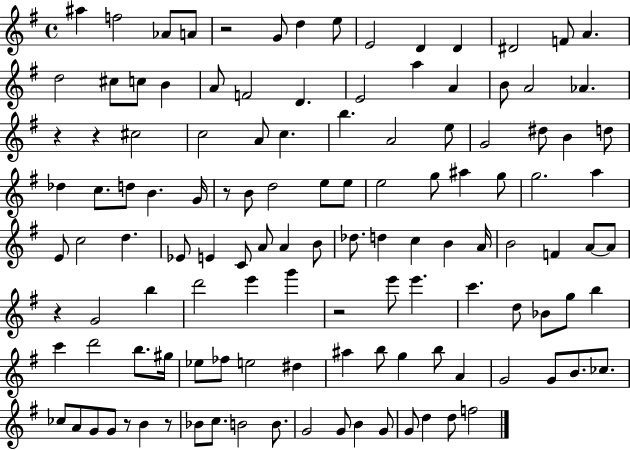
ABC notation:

X:1
T:
M:C
L:1/8
K:G
^a2 =f4 _A =A | z4 G d2 e | E4 D2 D2 | ^D4 =F A3 |
d4 ^c =c B2 | A =F4 D3 | E4 a2 A2 | B A4 _A3 |
z2 z2 ^c4 | c4 A c3 | b3 A4 e | G4 ^d B2 =d |
_d2 c3/2 =d B3 G/2 | z B d4 e e | e4 g ^a2 g | g6 a2 |
E c4 d3 | _E =E2 C A A2 B | _d3/2 =d2 c2 B2 A/2 | B4 =F2 A- A |
z2 G4 b2 | d'4 e'2 g'2 | z4 e' e'3 | c'3 d _B g =b2 |
c'2 d'4 b3/2 ^g/2 | _e _f =e4 ^d2 | ^a2 b g2 b =A2 | G4 G B3/2 _c3/2 |
_c A G G z B2 z | _B c3/2 =B4 =B3/2 | G4 G B2 G | G d2 d =f4 |]